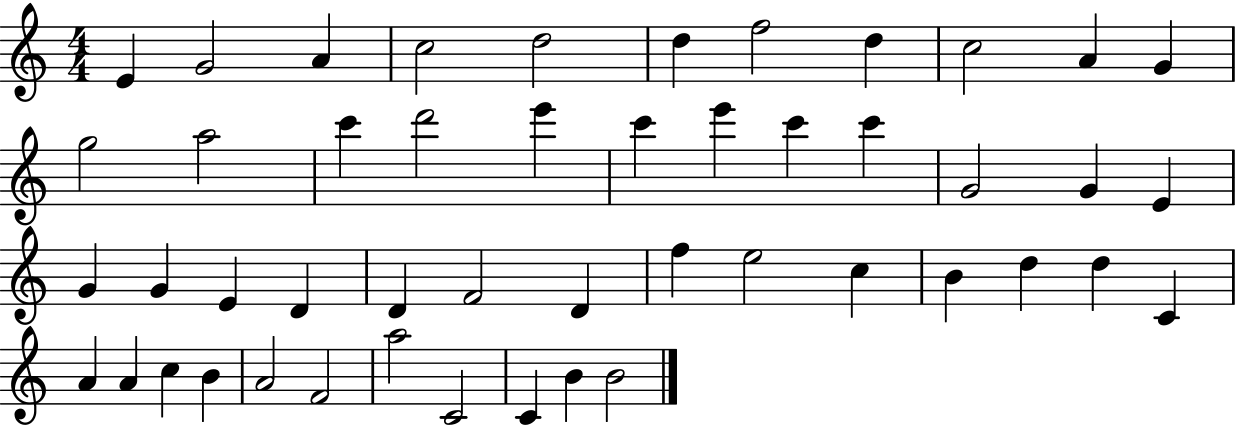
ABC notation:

X:1
T:
M:4/4
L:1/8
K:C
E2 G4 A2 | c4 d4 | d2 f4 d2 | c4 A2 G2 |
g4 a4 | c'2 d'4 e'2 | c'2 e'2 c'2 c'2 | G4 G2 E2 |
G2 G2 E2 D2 | D2 F4 D2 | f2 e4 c2 | B2 d2 d2 C2 |
A2 A2 c2 B2 | A4 F4 | a4 C4 | C2 B2 B4 |]